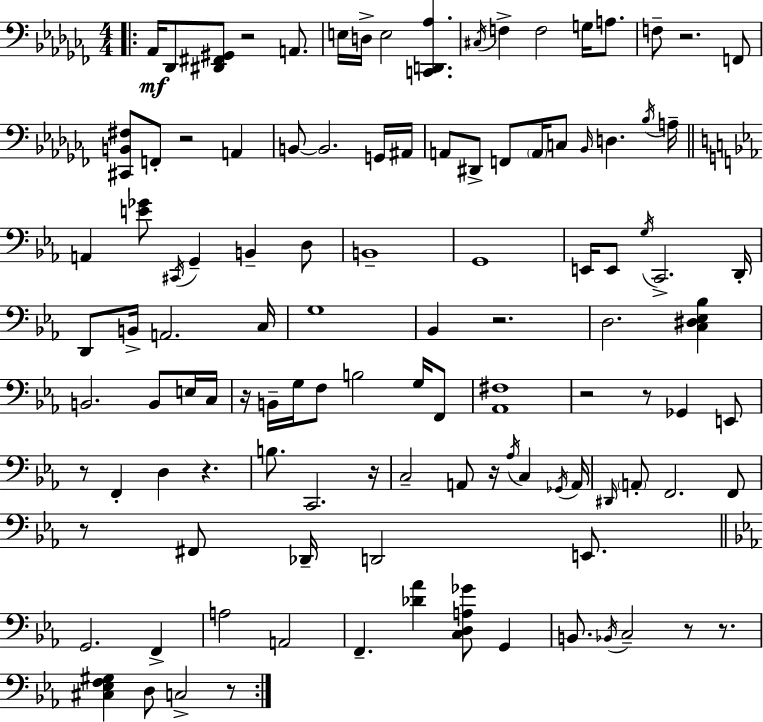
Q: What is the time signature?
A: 4/4